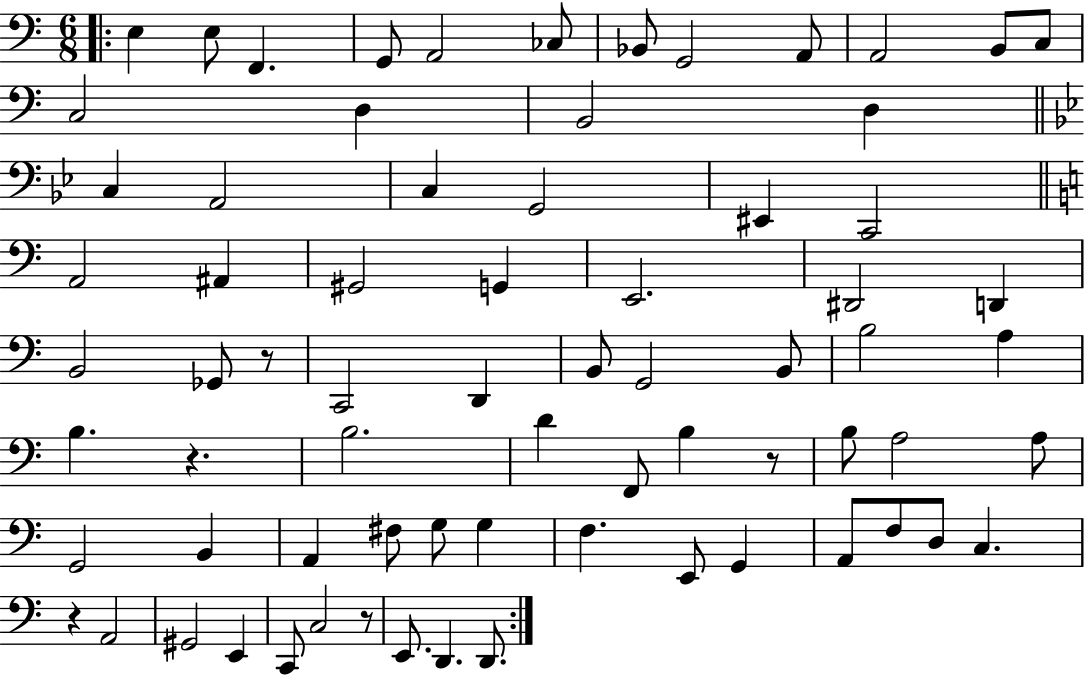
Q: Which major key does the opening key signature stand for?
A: C major